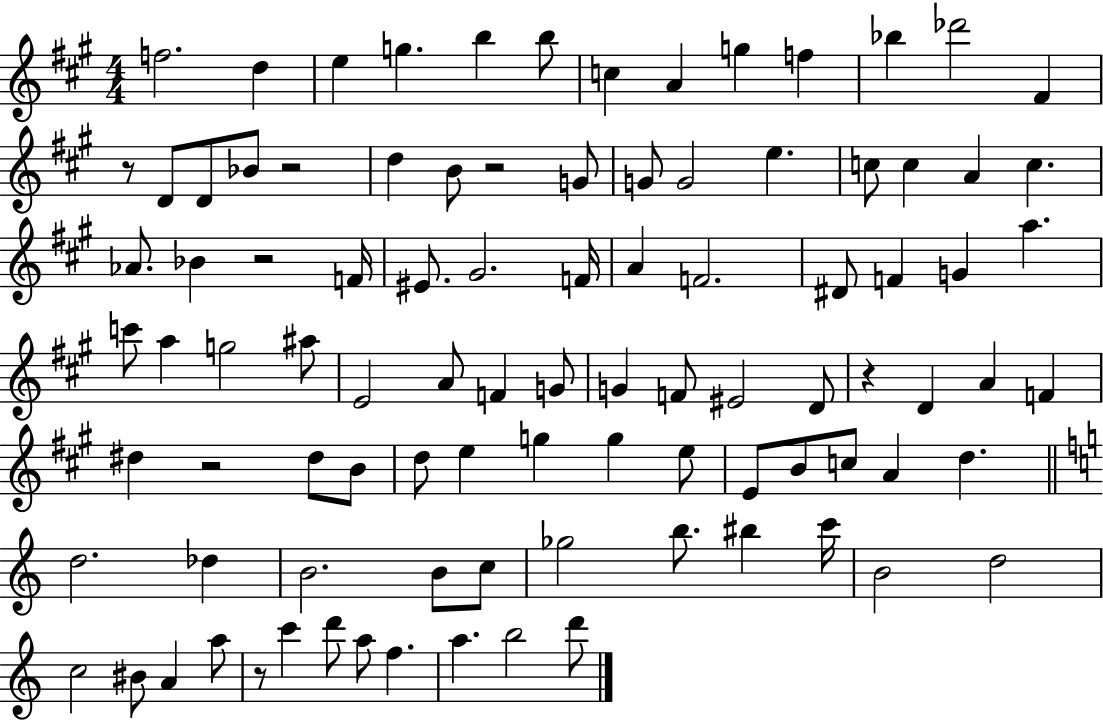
F5/h. D5/q E5/q G5/q. B5/q B5/e C5/q A4/q G5/q F5/q Bb5/q Db6/h F#4/q R/e D4/e D4/e Bb4/e R/h D5/q B4/e R/h G4/e G4/e G4/h E5/q. C5/e C5/q A4/q C5/q. Ab4/e. Bb4/q R/h F4/s E#4/e. G#4/h. F4/s A4/q F4/h. D#4/e F4/q G4/q A5/q. C6/e A5/q G5/h A#5/e E4/h A4/e F4/q G4/e G4/q F4/e E#4/h D4/e R/q D4/q A4/q F4/q D#5/q R/h D#5/e B4/e D5/e E5/q G5/q G5/q E5/e E4/e B4/e C5/e A4/q D5/q. D5/h. Db5/q B4/h. B4/e C5/e Gb5/h B5/e. B#5/q C6/s B4/h D5/h C5/h B#4/e A4/q A5/e R/e C6/q D6/e A5/e F5/q. A5/q. B5/h D6/e